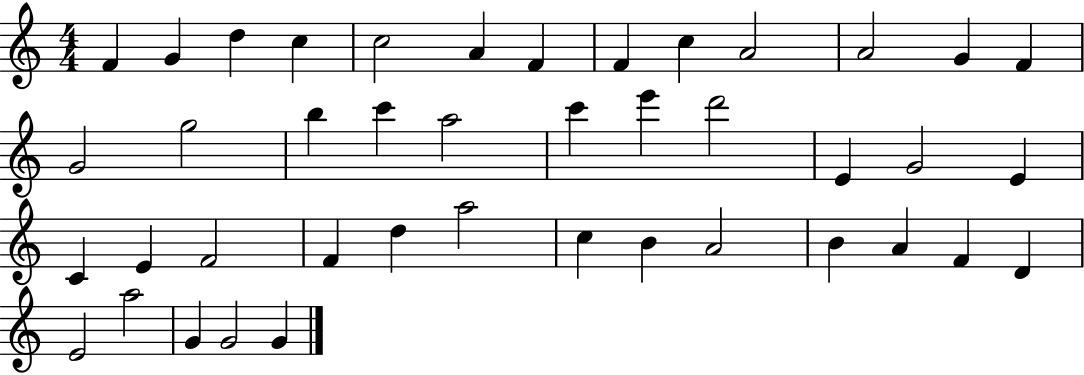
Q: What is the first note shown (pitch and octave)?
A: F4